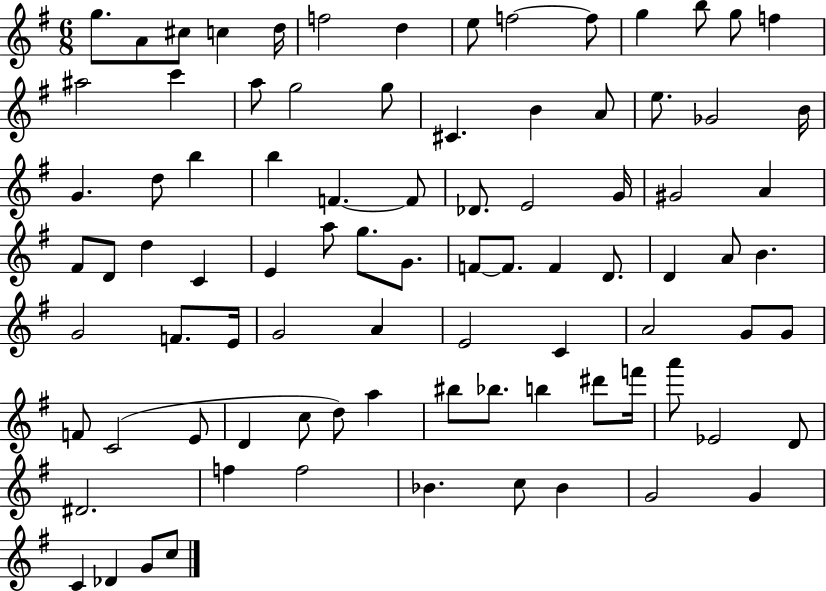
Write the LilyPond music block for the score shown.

{
  \clef treble
  \numericTimeSignature
  \time 6/8
  \key g \major
  g''8. a'8 cis''8 c''4 d''16 | f''2 d''4 | e''8 f''2~ f''8 | g''4 b''8 g''8 f''4 | \break ais''2 c'''4 | a''8 g''2 g''8 | cis'4. b'4 a'8 | e''8. ges'2 b'16 | \break g'4. d''8 b''4 | b''4 f'4.~ f'8 | des'8. e'2 g'16 | gis'2 a'4 | \break fis'8 d'8 d''4 c'4 | e'4 a''8 g''8. g'8. | f'8~ f'8. f'4 d'8. | d'4 a'8 b'4. | \break g'2 f'8. e'16 | g'2 a'4 | e'2 c'4 | a'2 g'8 g'8 | \break f'8 c'2( e'8 | d'4 c''8 d''8) a''4 | bis''8 bes''8. b''4 dis'''8 f'''16 | a'''8 ees'2 d'8 | \break dis'2. | f''4 f''2 | bes'4. c''8 bes'4 | g'2 g'4 | \break c'4 des'4 g'8 c''8 | \bar "|."
}